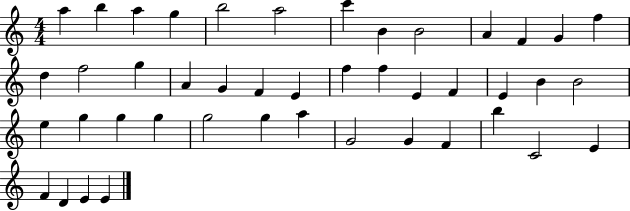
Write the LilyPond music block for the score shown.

{
  \clef treble
  \numericTimeSignature
  \time 4/4
  \key c \major
  a''4 b''4 a''4 g''4 | b''2 a''2 | c'''4 b'4 b'2 | a'4 f'4 g'4 f''4 | \break d''4 f''2 g''4 | a'4 g'4 f'4 e'4 | f''4 f''4 e'4 f'4 | e'4 b'4 b'2 | \break e''4 g''4 g''4 g''4 | g''2 g''4 a''4 | g'2 g'4 f'4 | b''4 c'2 e'4 | \break f'4 d'4 e'4 e'4 | \bar "|."
}